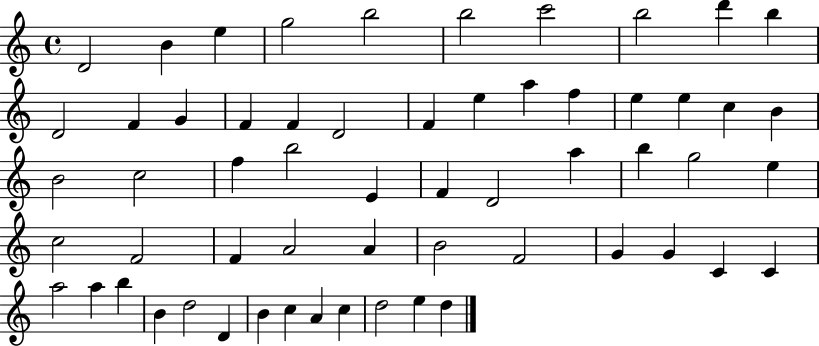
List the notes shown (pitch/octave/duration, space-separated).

D4/h B4/q E5/q G5/h B5/h B5/h C6/h B5/h D6/q B5/q D4/h F4/q G4/q F4/q F4/q D4/h F4/q E5/q A5/q F5/q E5/q E5/q C5/q B4/q B4/h C5/h F5/q B5/h E4/q F4/q D4/h A5/q B5/q G5/h E5/q C5/h F4/h F4/q A4/h A4/q B4/h F4/h G4/q G4/q C4/q C4/q A5/h A5/q B5/q B4/q D5/h D4/q B4/q C5/q A4/q C5/q D5/h E5/q D5/q